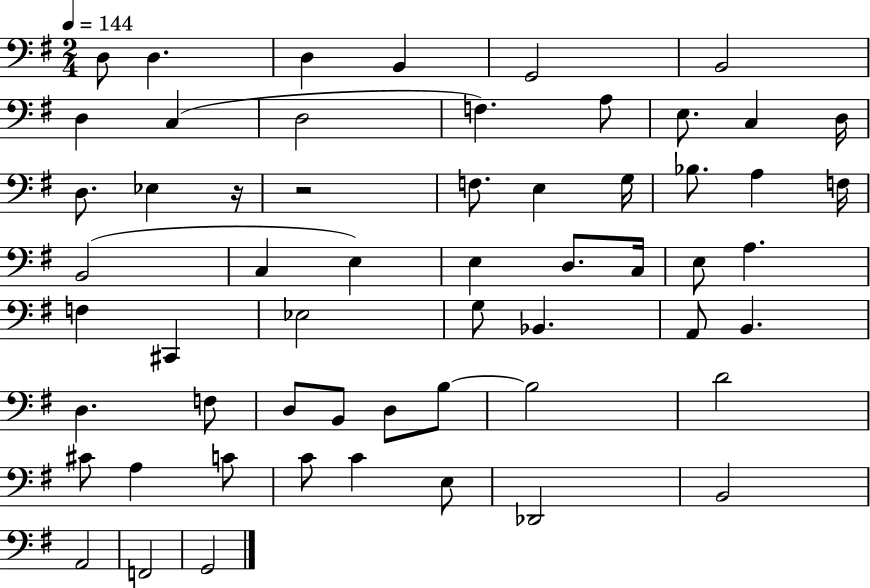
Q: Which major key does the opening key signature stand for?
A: G major